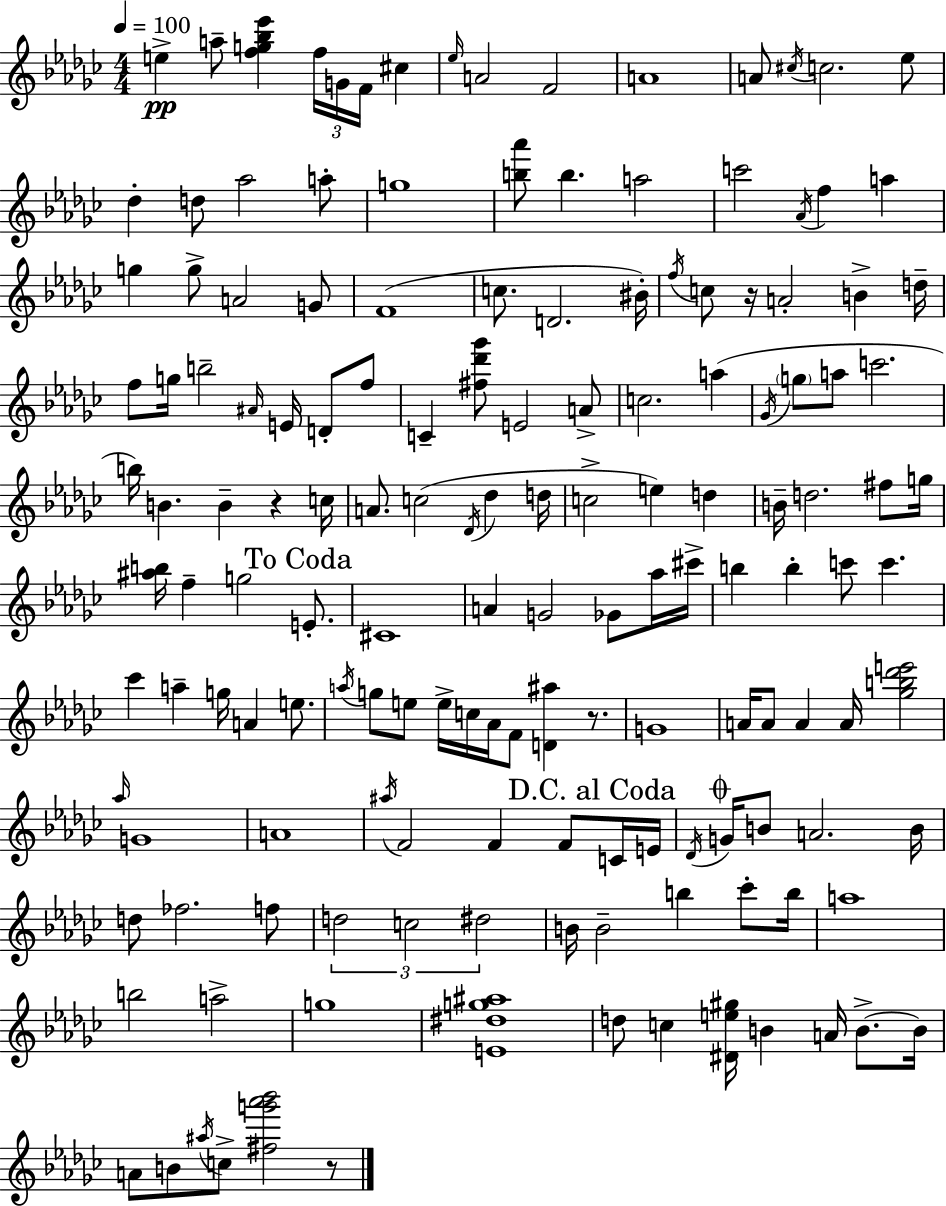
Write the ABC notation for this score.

X:1
T:
M:4/4
L:1/8
Q:1/4=100
K:Ebm
!pp!!accent!=e2 !tenuto!=a [f=gb_e']2 (3f/2 =G/2 F/2 ^c2 | {e/2} =A4 F4 | =A8 | =A {/^c/2} =c6 e |
.d2 =d a4 .=a | =g8 | [=ba'] =b3 =a4 | =c'4 {/A/2} f2 =a2 |
=g2 !accent!=g =A4 =G | (F8 | =c3/2 =D6 .^B/2) | {/f/2} =c z/2 .=A4 !accent!=B2 !tenuto!=d/2 |
f =g/2 !tenuto!=b4 {^A/2} =E/2 .=D f | !tenuto!=C2 [^fd'g'] =E4 !accent!=A | =c6 (=a2 | {/G/2} =g =a =c'6 |
=b/2) =B3 !tenuto!=B2 z2 =c/2 | =A3/2 (=c4 {/D/2} d2 =d/2 | !accent!=c4 =e2) =d2 | !tenuto!=B/2 =d6 ^f =g/2 |
[^a=b]/2 !tenuto!f2 =g4 .=E3/2 "^To Coda"| ^C8 | =A2 =G4 _G _a/2 !accent!^c'/2 | =b2 .=b2 =c' =c'3 |
c'2 !tenuto!=a2 =g/2 =A2 =e3/2 | {/=a/2} =g =e !accent!=e/2 =c/2 _A/2 F [=D^a]2 z3/2 | =G8 | =A/2 =A =A2 =A/2 [g=bd'=e']4 |
{a/2} =G8 | =A8 | {/^a/2} F4 F2 F =C/2 =E/2 "^D.C. al Coda"| {/D/2} !coda!=G/2 =B =A6 =B/2 |
=d _f6 =f | (3=d4 =c4 ^d4 | =B/2 !tenuto!=B4 =b2 .c' =b/2 | =a8 |
=b4 !accent!=a4 | =g8 | [=E^d=g^a]8 | =d =c2 [^D=e^g]/2 =B2 =A/2 !accent!=B3/2- =B/2 |
=A =B {/^a/2} !accent!=c [^f=g'_a'_b']4 z |]